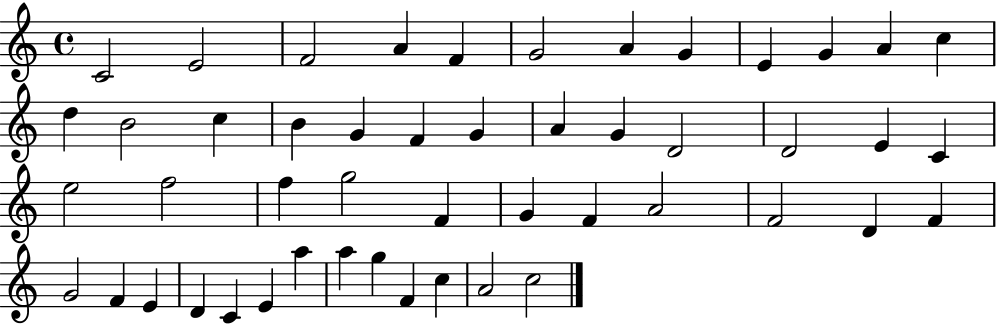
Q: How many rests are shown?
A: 0